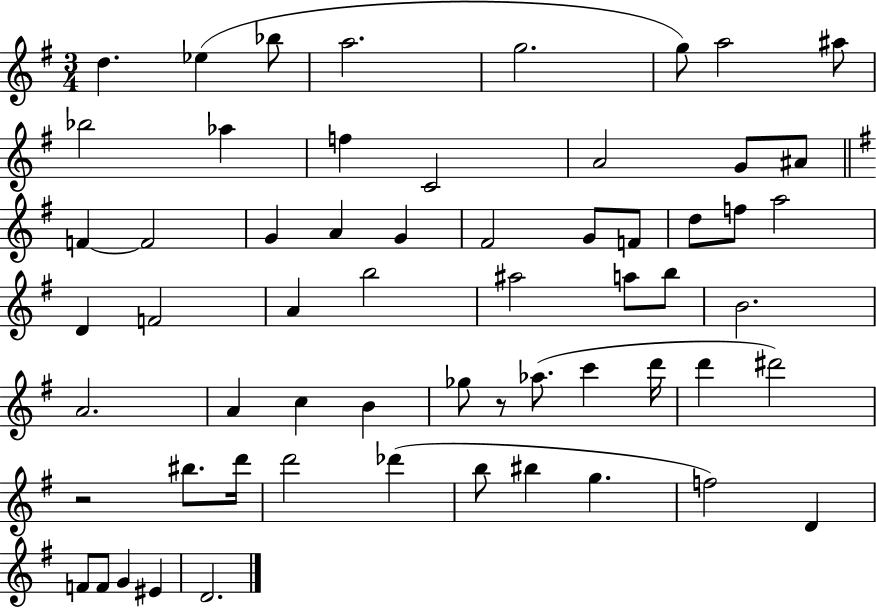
D5/q. Eb5/q Bb5/e A5/h. G5/h. G5/e A5/h A#5/e Bb5/h Ab5/q F5/q C4/h A4/h G4/e A#4/e F4/q F4/h G4/q A4/q G4/q F#4/h G4/e F4/e D5/e F5/e A5/h D4/q F4/h A4/q B5/h A#5/h A5/e B5/e B4/h. A4/h. A4/q C5/q B4/q Gb5/e R/e Ab5/e. C6/q D6/s D6/q D#6/h R/h B#5/e. D6/s D6/h Db6/q B5/e B#5/q G5/q. F5/h D4/q F4/e F4/e G4/q E#4/q D4/h.